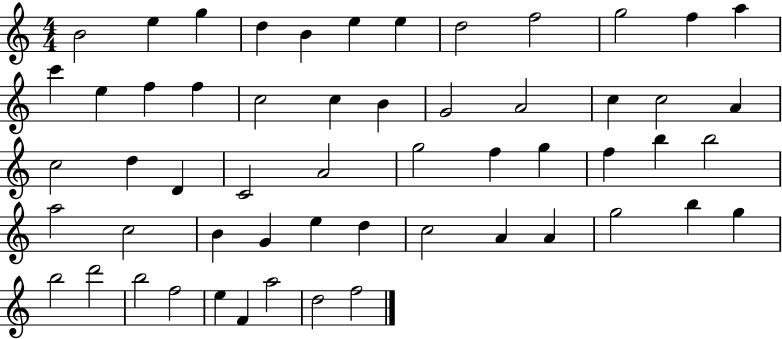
{
  \clef treble
  \numericTimeSignature
  \time 4/4
  \key c \major
  b'2 e''4 g''4 | d''4 b'4 e''4 e''4 | d''2 f''2 | g''2 f''4 a''4 | \break c'''4 e''4 f''4 f''4 | c''2 c''4 b'4 | g'2 a'2 | c''4 c''2 a'4 | \break c''2 d''4 d'4 | c'2 a'2 | g''2 f''4 g''4 | f''4 b''4 b''2 | \break a''2 c''2 | b'4 g'4 e''4 d''4 | c''2 a'4 a'4 | g''2 b''4 g''4 | \break b''2 d'''2 | b''2 f''2 | e''4 f'4 a''2 | d''2 f''2 | \break \bar "|."
}